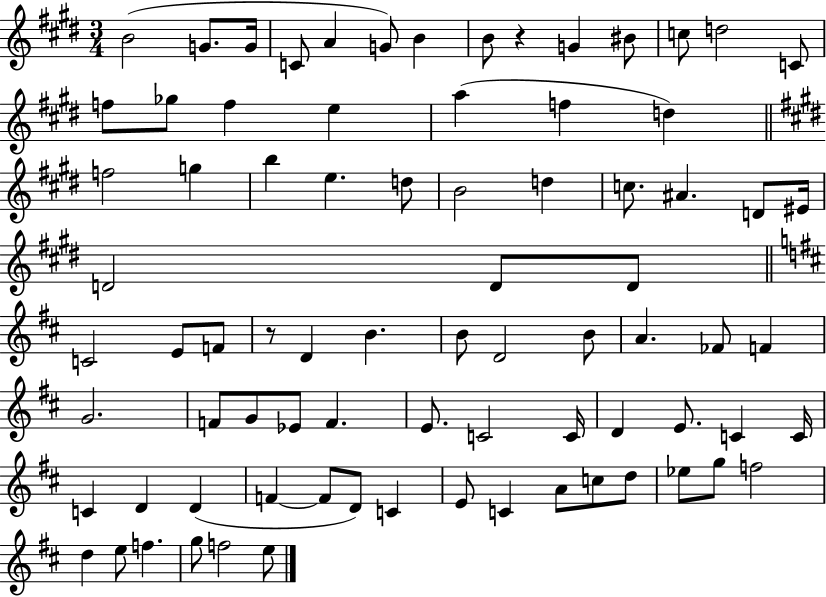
{
  \clef treble
  \numericTimeSignature
  \time 3/4
  \key e \major
  b'2( g'8. g'16 | c'8 a'4 g'8) b'4 | b'8 r4 g'4 bis'8 | c''8 d''2 c'8 | \break f''8 ges''8 f''4 e''4 | a''4( f''4 d''4) | \bar "||" \break \key e \major f''2 g''4 | b''4 e''4. d''8 | b'2 d''4 | c''8. ais'4. d'8 eis'16 | \break d'2 d'8 d'8 | \bar "||" \break \key d \major c'2 e'8 f'8 | r8 d'4 b'4. | b'8 d'2 b'8 | a'4. fes'8 f'4 | \break g'2. | f'8 g'8 ees'8 f'4. | e'8. c'2 c'16 | d'4 e'8. c'4 c'16 | \break c'4 d'4 d'4( | f'4~ f'8 d'8) c'4 | e'8 c'4 a'8 c''8 d''8 | ees''8 g''8 f''2 | \break d''4 e''8 f''4. | g''8 f''2 e''8 | \bar "|."
}